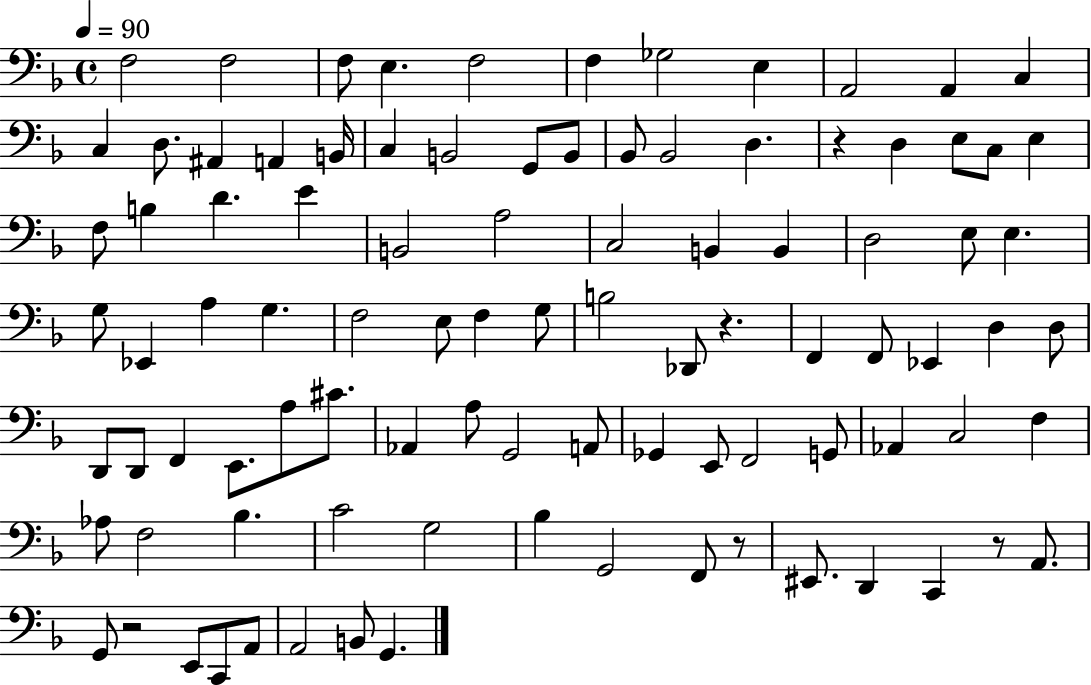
{
  \clef bass
  \time 4/4
  \defaultTimeSignature
  \key f \major
  \tempo 4 = 90
  f2 f2 | f8 e4. f2 | f4 ges2 e4 | a,2 a,4 c4 | \break c4 d8. ais,4 a,4 b,16 | c4 b,2 g,8 b,8 | bes,8 bes,2 d4. | r4 d4 e8 c8 e4 | \break f8 b4 d'4. e'4 | b,2 a2 | c2 b,4 b,4 | d2 e8 e4. | \break g8 ees,4 a4 g4. | f2 e8 f4 g8 | b2 des,8 r4. | f,4 f,8 ees,4 d4 d8 | \break d,8 d,8 f,4 e,8. a8 cis'8. | aes,4 a8 g,2 a,8 | ges,4 e,8 f,2 g,8 | aes,4 c2 f4 | \break aes8 f2 bes4. | c'2 g2 | bes4 g,2 f,8 r8 | eis,8. d,4 c,4 r8 a,8. | \break g,8 r2 e,8 c,8 a,8 | a,2 b,8 g,4. | \bar "|."
}